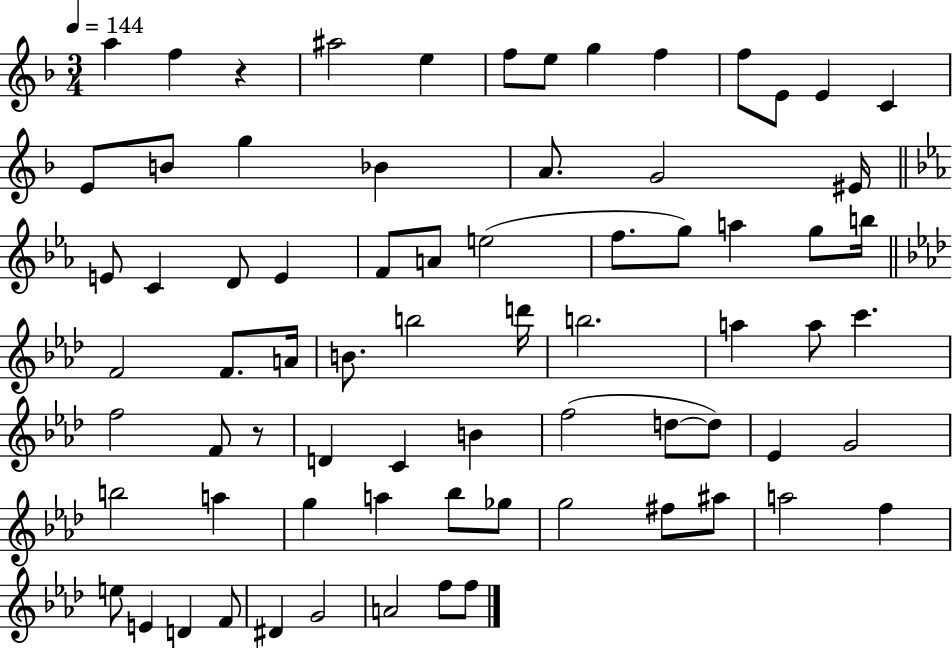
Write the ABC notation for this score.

X:1
T:
M:3/4
L:1/8
Q:1/4=144
K:F
a2 f2 z2 | ^a4 e2 | f e g2 f2 | f E E2 C2 |
E =B g2 _B2 | A3/2 G4 ^E/2 ||
K:Eb
=E C2 D =E2 | F =A (=e4 | f3/2 g) =a2 g =b/2 ||
K:Ab
F4 F3/2 =A/2 | =B3/2 =b4 =d'/2 | =b6 | =a2 =a c'3 |
f4 F z | =D2 C2 =B2 | (f4 =d- =d) | E2 G4 |
=b4 =a2 | g2 =a2 b _g | g4 ^f ^a | =a4 f2 |
=e =E2 =D2 F | ^D2 G4 | =A4 f f |]